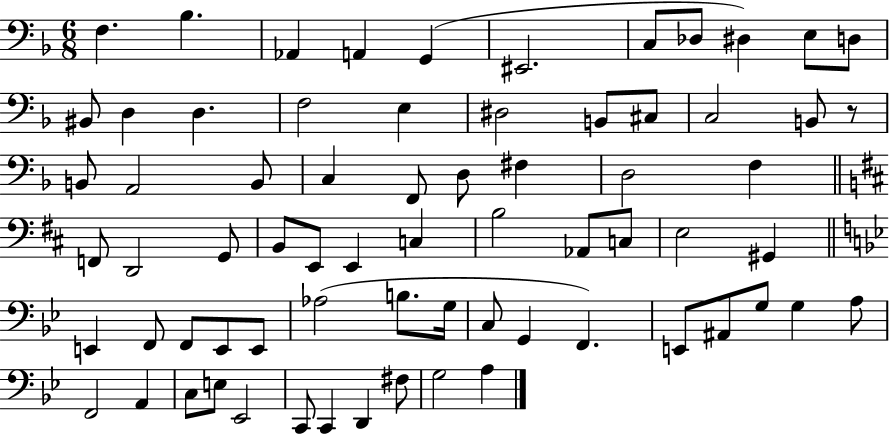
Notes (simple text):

F3/q. Bb3/q. Ab2/q A2/q G2/q E#2/h. C3/e Db3/e D#3/q E3/e D3/e B#2/e D3/q D3/q. F3/h E3/q D#3/h B2/e C#3/e C3/h B2/e R/e B2/e A2/h B2/e C3/q F2/e D3/e F#3/q D3/h F3/q F2/e D2/h G2/e B2/e E2/e E2/q C3/q B3/h Ab2/e C3/e E3/h G#2/q E2/q F2/e F2/e E2/e E2/e Ab3/h B3/e. G3/s C3/e G2/q F2/q. E2/e A#2/e G3/e G3/q A3/e F2/h A2/q C3/e E3/e Eb2/h C2/e C2/q D2/q F#3/e G3/h A3/q